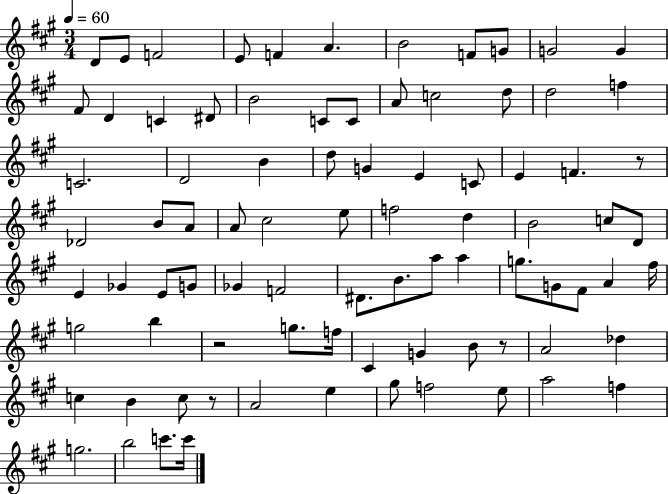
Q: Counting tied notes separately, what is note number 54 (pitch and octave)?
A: G5